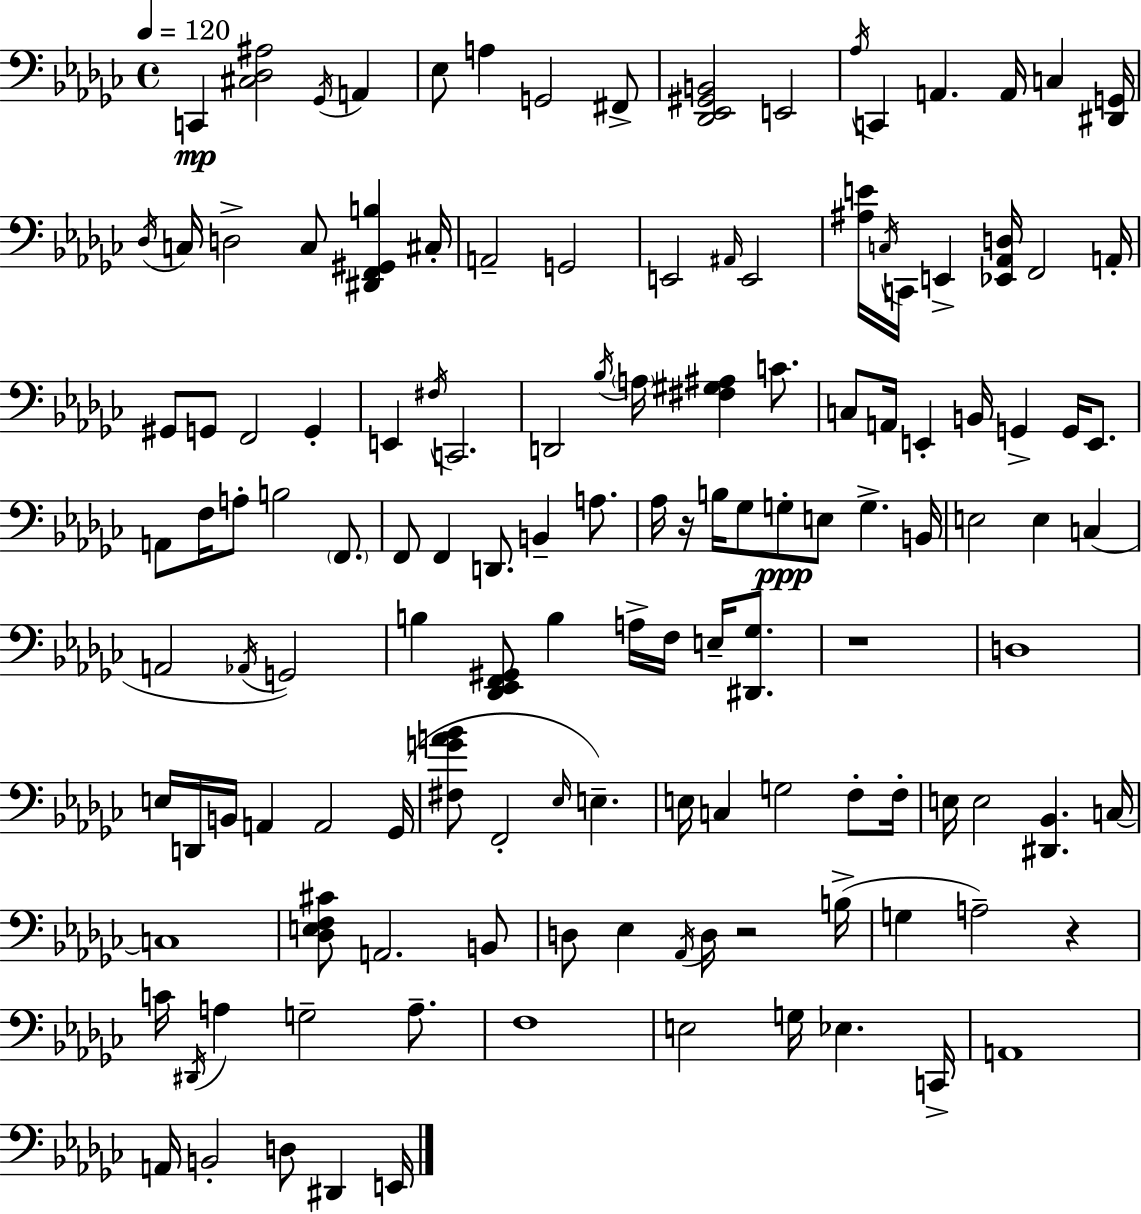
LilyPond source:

{
  \clef bass
  \time 4/4
  \defaultTimeSignature
  \key ees \minor
  \tempo 4 = 120
  c,4\mp <cis des ais>2 \acciaccatura { ges,16 } a,4 | ees8 a4 g,2 fis,8-> | <des, ees, gis, b,>2 e,2 | \acciaccatura { aes16 } c,4 a,4. a,16 c4 <dis, g,>16 | \break \acciaccatura { des16 } c16 d2-> c8 <dis, f, gis, b>4 cis16-. | a,2-- g,2 | e,2 \grace { ais,16 } e,2 | <ais e'>16 \acciaccatura { c16 } c,16 e,4-> <ees, aes, d>16 f,2 a,16-. | \break gis,8 g,8 f,2 g,4-. | e,4 \acciaccatura { fis16 } c,2. | d,2 \acciaccatura { bes16 } \parenthesize a16 <fis gis ais>4 c'8. | c8 a,16 e,4-. b,16 g,4-> g,16 e,8. | \break a,8 f16 a8-. b2 \parenthesize f,8. | f,8 f,4 d,8. b,4-- a8. | aes16 r16 b16 ges8 g8-.\ppp e8 g4.-> b,16 | e2 e4 c4( | \break a,2 \acciaccatura { aes,16 } g,2) | b4 <des, ees, f, gis,>8 b4 a16-> f16 e16-- <dis, ges>8. | r1 | d1 | \break e16 d,16 b,16 a,4 a,2 ges,16( | <fis g' a' bes'>8 f,2-. \grace { ees16 }) e4.-- | e16 c4 g2 f8-. f16-. | e16 e2 <dis, bes,>4. c16~ | \break c1 | <des e f cis'>8 a,2. b,8 | d8 ees4 \acciaccatura { aes,16 } d16 r2 b16->( | g4 a2--) r4 | \break c'16 \acciaccatura { dis,16 } a4 g2-- a8.-- | f1 | e2 g16 ees4. c,16-> | a,1 | \break a,16 b,2-. d8 dis,4 e,16 | \bar "|."
}